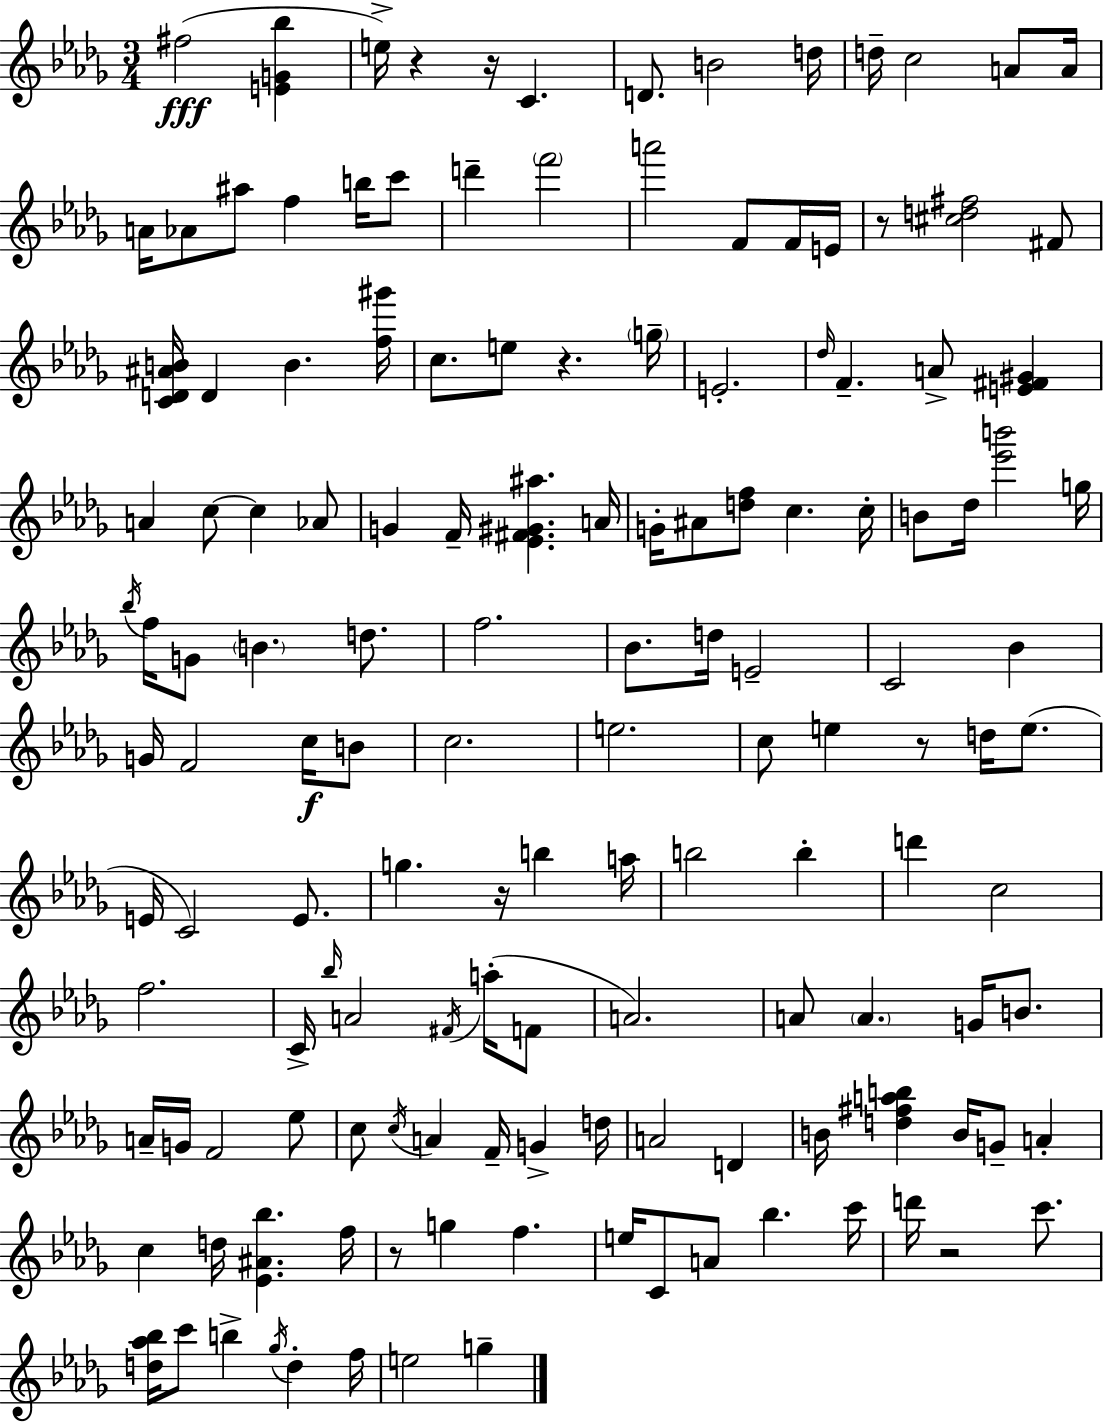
X:1
T:
M:3/4
L:1/8
K:Bbm
(!fff!^f4 [=E=Gb]2 | !accent!=e/2) z2 z/2 C3 | =D3/2 =B4 =d/2 | !tenuto!=d/2 c4 =A =A/2 |
=A/2 _A ^a f2 =b/2 c' | !tenuto!=d'2 f'4 | =a'4 F F/2 =E/2 | z [^c=d^f]4 ^F |
[C=D^A=B]/2 =D2 =B3 [f^g']/2 | c3/2 =e z3 !tenuto!=g/2 | .=E6 | {d/2} !tenuto!F3 !accent!=A [=E^F^G]2 |
=A2 c- c2 _A | =G2 !tenuto!F/2 [E^F^G^a]3 =A/2 | .=G/2 ^A [=df] c3 .c/2 | =B d/2 [e'=b']4 =g/2 |
{/b/2} f/2 =G =B3 =d3/2 | f6 | B3/2 =d/2 !tenuto!=E4 | C4 B2 |
=G/2 F4 !f!c/2 =B | c6 | =e6 | c =e2 z =d/2 (=e3/2 |
=E/2 C4) =E3/2 | =g3 z/2 =b2 =a/2 | =b4 .=b2 | =d'2 c4 |
f6 | !accent!C/2 {b/2} =A4 {/^F/2} (.=a/2 =F | =A6) | =A =A3 =G/2 =B3/2 |
!tenuto!=A/2 =G/2 F4 e | c {/c/2} =A2 !tenuto!F/2 !accent!=G2 =d/2 | =A4 =D2 | =B/2 [=d^f=a=b]2 =B/2 !tenuto!=G .=A2 |
c2 =d/2 [E^Ab]3 f/2 | z =g2 f3 | =e/2 C =A b3 c'/2 | =d'/2 z4 c'3/2 |
[=dab]/2 c' !accent!=b2 {/g/2} .=d2 f/2 | =e4 !tenuto!=g2 |]